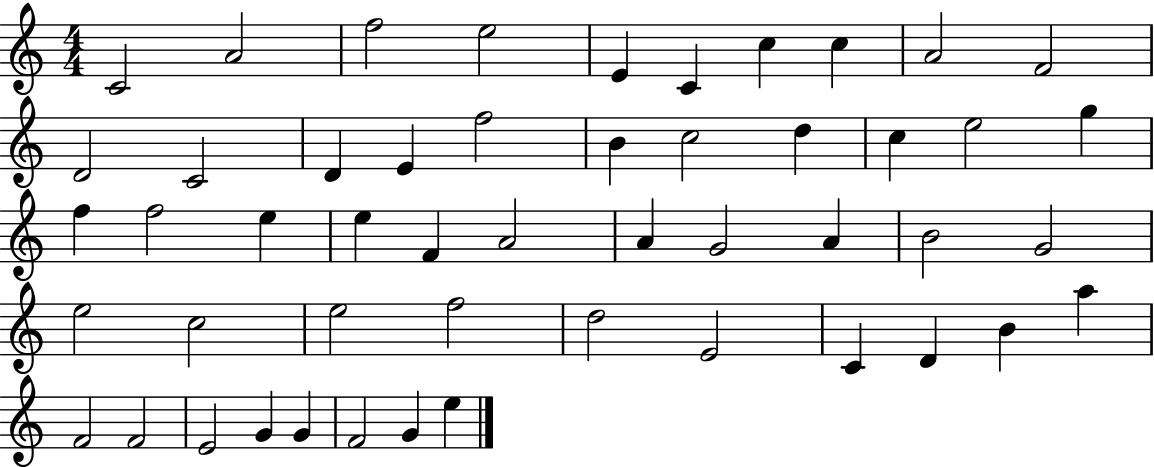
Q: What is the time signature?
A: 4/4